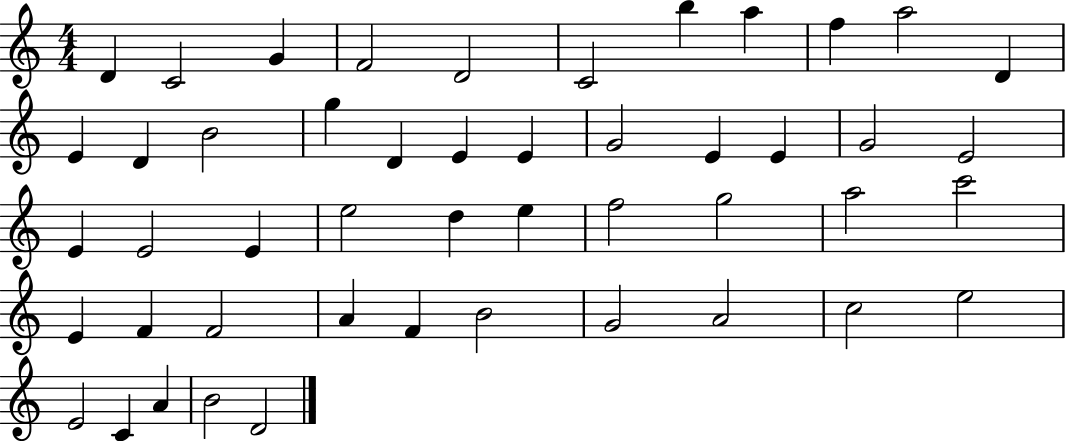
{
  \clef treble
  \numericTimeSignature
  \time 4/4
  \key c \major
  d'4 c'2 g'4 | f'2 d'2 | c'2 b''4 a''4 | f''4 a''2 d'4 | \break e'4 d'4 b'2 | g''4 d'4 e'4 e'4 | g'2 e'4 e'4 | g'2 e'2 | \break e'4 e'2 e'4 | e''2 d''4 e''4 | f''2 g''2 | a''2 c'''2 | \break e'4 f'4 f'2 | a'4 f'4 b'2 | g'2 a'2 | c''2 e''2 | \break e'2 c'4 a'4 | b'2 d'2 | \bar "|."
}